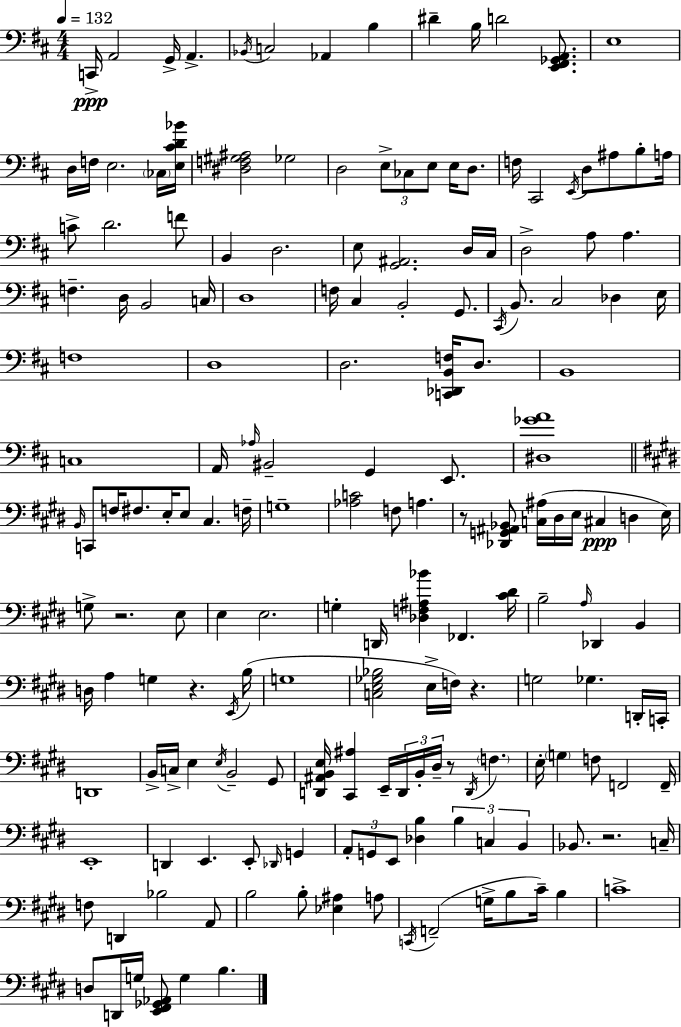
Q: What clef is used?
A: bass